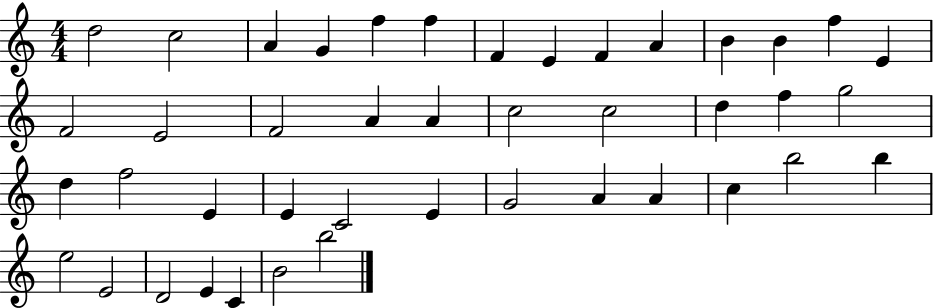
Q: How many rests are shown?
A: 0